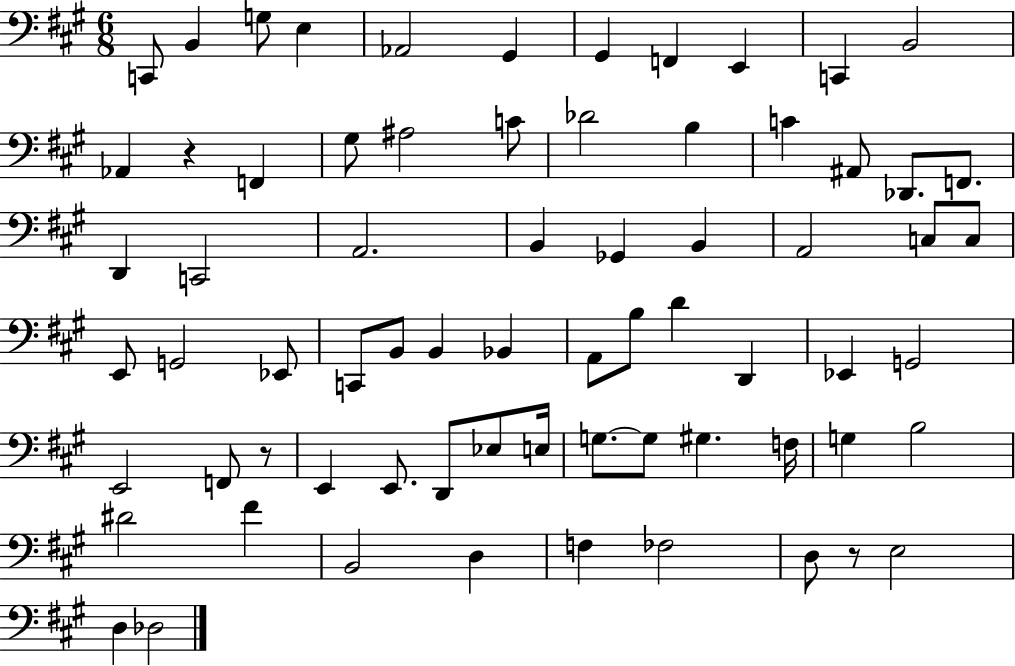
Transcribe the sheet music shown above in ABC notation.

X:1
T:
M:6/8
L:1/8
K:A clef=bass
=C,, B,,2 =G, E,2 | _A,,4 G,,2 | G,,2 =F,,2 E,,2 | =C,,2 B,,4 |
_A,,2 z2 =F,,2 | G, ^A,4 =C | _D4 B,2 | =C2 ^A,, _D,,3/2 =F,,3/2 |
D,,2 =C,,4 | A,,6 | B,,2 _G,,2 B,,2 | A,,4 =C, =C, |
E,, =G,,4 _E,, | =C,, B,, B,,2 _B,,2 | A,, B, D2 D,,2 | _E,,2 =G,,4 |
E,,4 =F,, z | E,,2 E,,3/2 D,, _E, =E,/2 | =G,3/2- =G, ^G,3 =F,/2 | =G,2 B,4 |
^D4 F2 | B,,4 D,2 | =F,2 _F,4 | D, z E,4 |
D,2 _D,4 |]